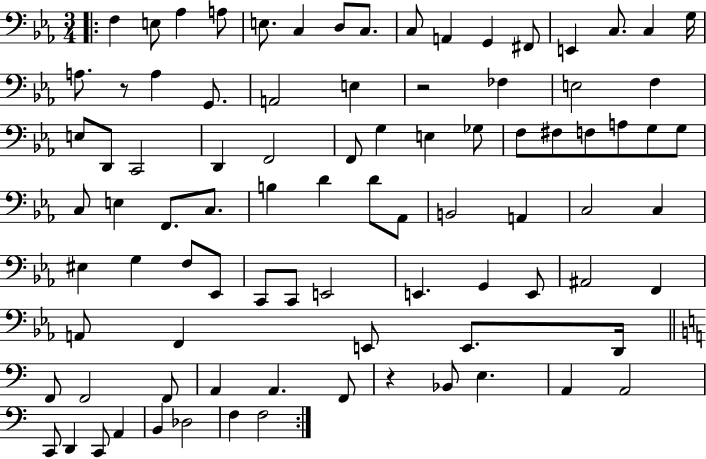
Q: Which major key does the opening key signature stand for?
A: Eb major